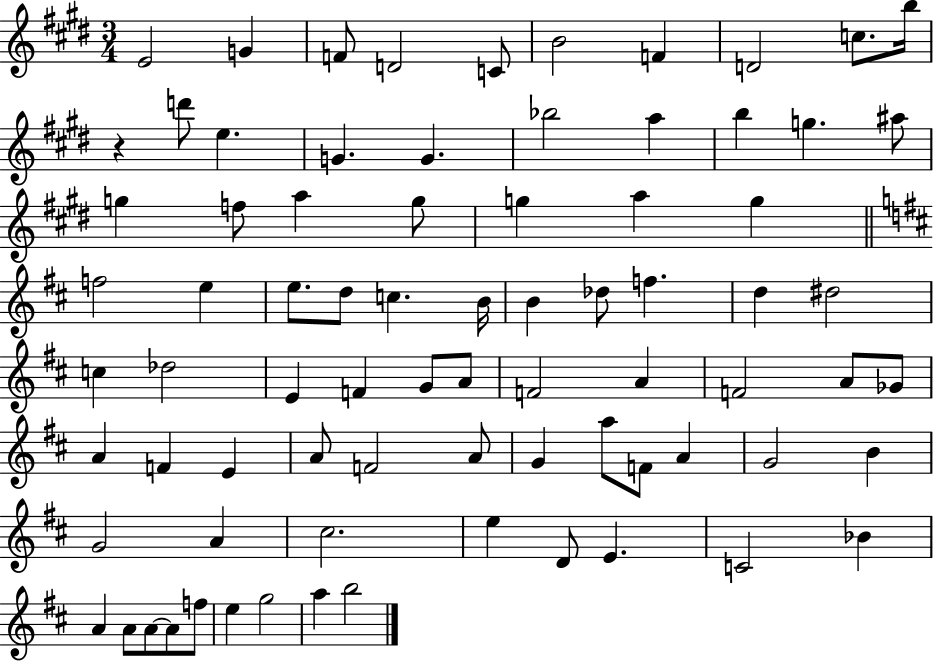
{
  \clef treble
  \numericTimeSignature
  \time 3/4
  \key e \major
  e'2 g'4 | f'8 d'2 c'8 | b'2 f'4 | d'2 c''8. b''16 | \break r4 d'''8 e''4. | g'4. g'4. | bes''2 a''4 | b''4 g''4. ais''8 | \break g''4 f''8 a''4 g''8 | g''4 a''4 g''4 | \bar "||" \break \key d \major f''2 e''4 | e''8. d''8 c''4. b'16 | b'4 des''8 f''4. | d''4 dis''2 | \break c''4 des''2 | e'4 f'4 g'8 a'8 | f'2 a'4 | f'2 a'8 ges'8 | \break a'4 f'4 e'4 | a'8 f'2 a'8 | g'4 a''8 f'8 a'4 | g'2 b'4 | \break g'2 a'4 | cis''2. | e''4 d'8 e'4. | c'2 bes'4 | \break a'4 a'8 a'8~ a'8 f''8 | e''4 g''2 | a''4 b''2 | \bar "|."
}